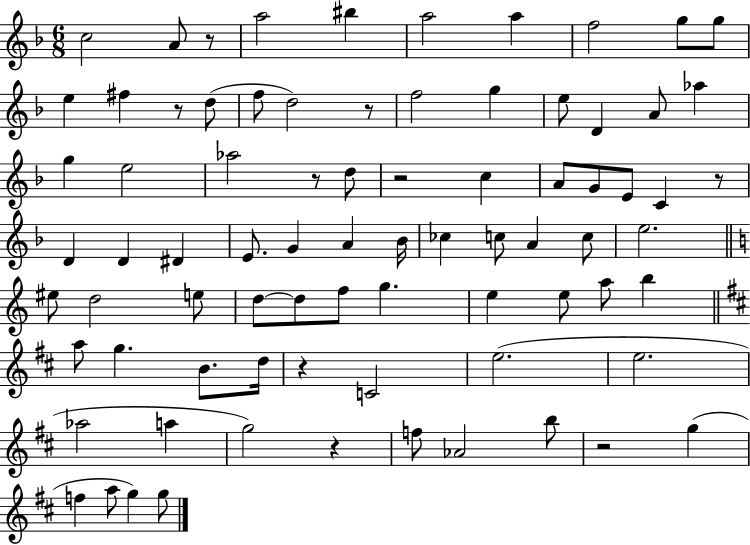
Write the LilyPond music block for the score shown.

{
  \clef treble
  \numericTimeSignature
  \time 6/8
  \key f \major
  c''2 a'8 r8 | a''2 bis''4 | a''2 a''4 | f''2 g''8 g''8 | \break e''4 fis''4 r8 d''8( | f''8 d''2) r8 | f''2 g''4 | e''8 d'4 a'8 aes''4 | \break g''4 e''2 | aes''2 r8 d''8 | r2 c''4 | a'8 g'8 e'8 c'4 r8 | \break d'4 d'4 dis'4 | e'8. g'4 a'4 bes'16 | ces''4 c''8 a'4 c''8 | e''2. | \break \bar "||" \break \key c \major eis''8 d''2 e''8 | d''8~ d''8 f''8 g''4. | e''4 e''8 a''8 b''4 | \bar "||" \break \key b \minor a''8 g''4. b'8. d''16 | r4 c'2 | e''2.( | e''2. | \break aes''2 a''4 | g''2) r4 | f''8 aes'2 b''8 | r2 g''4( | \break f''4 a''8 g''4) g''8 | \bar "|."
}